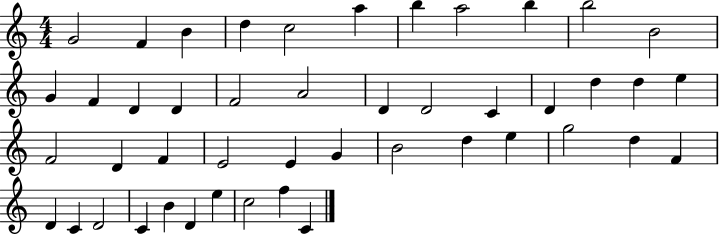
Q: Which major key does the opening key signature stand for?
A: C major